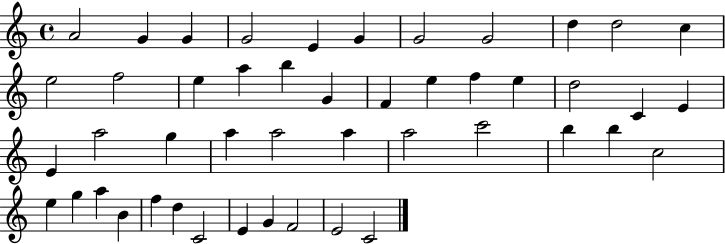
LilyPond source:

{
  \clef treble
  \time 4/4
  \defaultTimeSignature
  \key c \major
  a'2 g'4 g'4 | g'2 e'4 g'4 | g'2 g'2 | d''4 d''2 c''4 | \break e''2 f''2 | e''4 a''4 b''4 g'4 | f'4 e''4 f''4 e''4 | d''2 c'4 e'4 | \break e'4 a''2 g''4 | a''4 a''2 a''4 | a''2 c'''2 | b''4 b''4 c''2 | \break e''4 g''4 a''4 b'4 | f''4 d''4 c'2 | e'4 g'4 f'2 | e'2 c'2 | \break \bar "|."
}